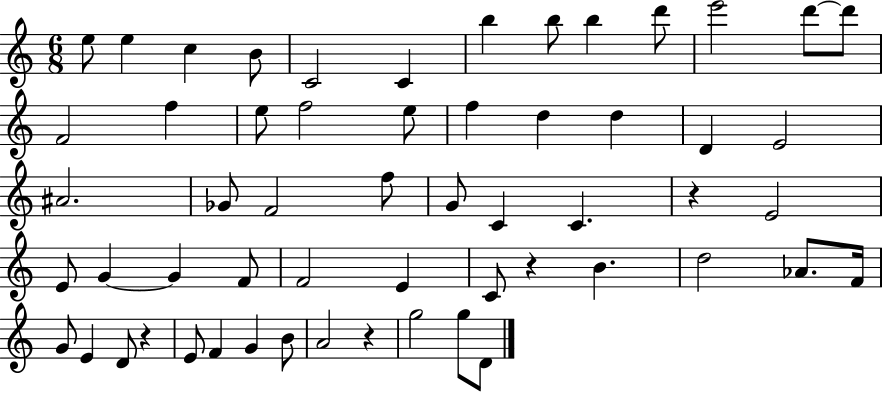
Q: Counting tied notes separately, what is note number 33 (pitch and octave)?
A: G4